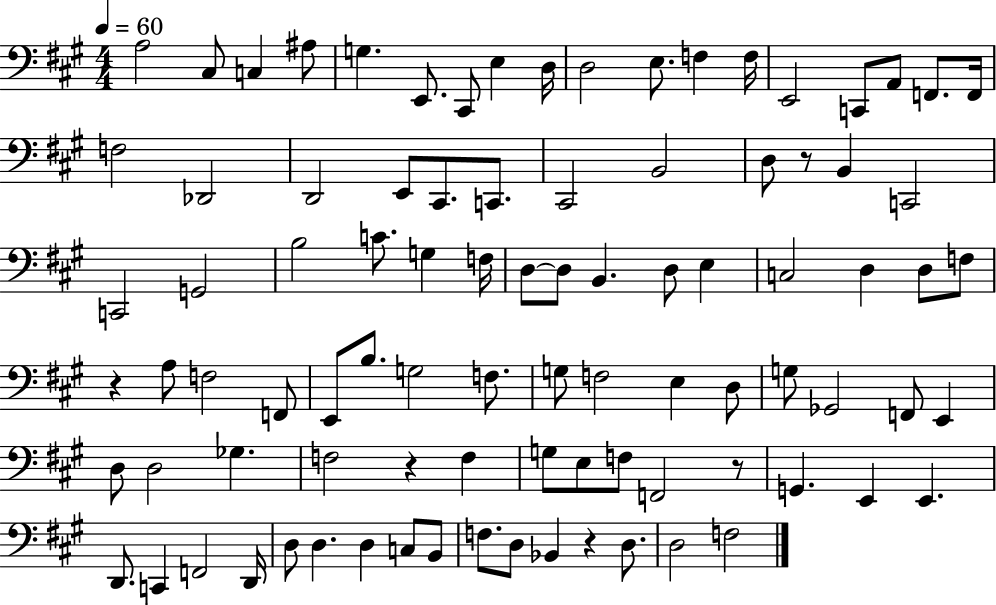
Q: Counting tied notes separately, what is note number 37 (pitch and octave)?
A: D3